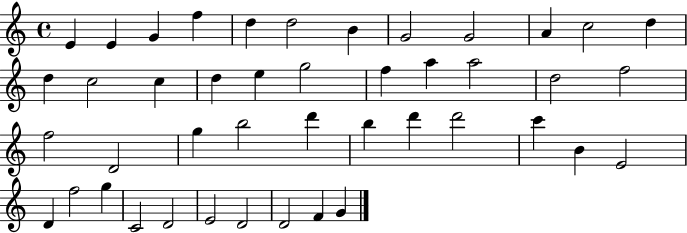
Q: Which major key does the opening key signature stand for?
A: C major